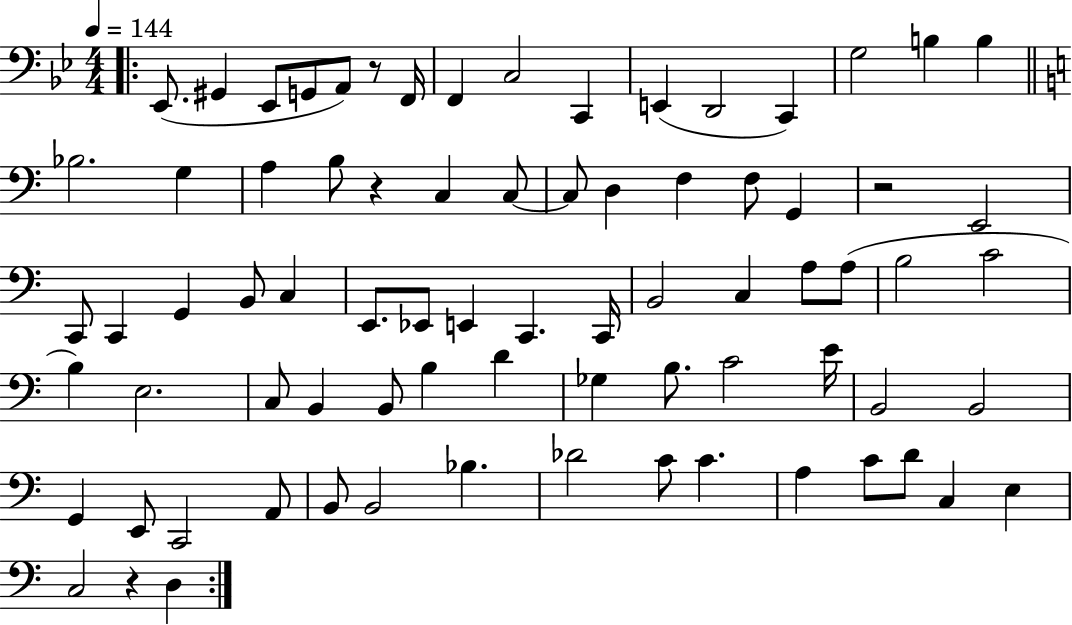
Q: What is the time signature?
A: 4/4